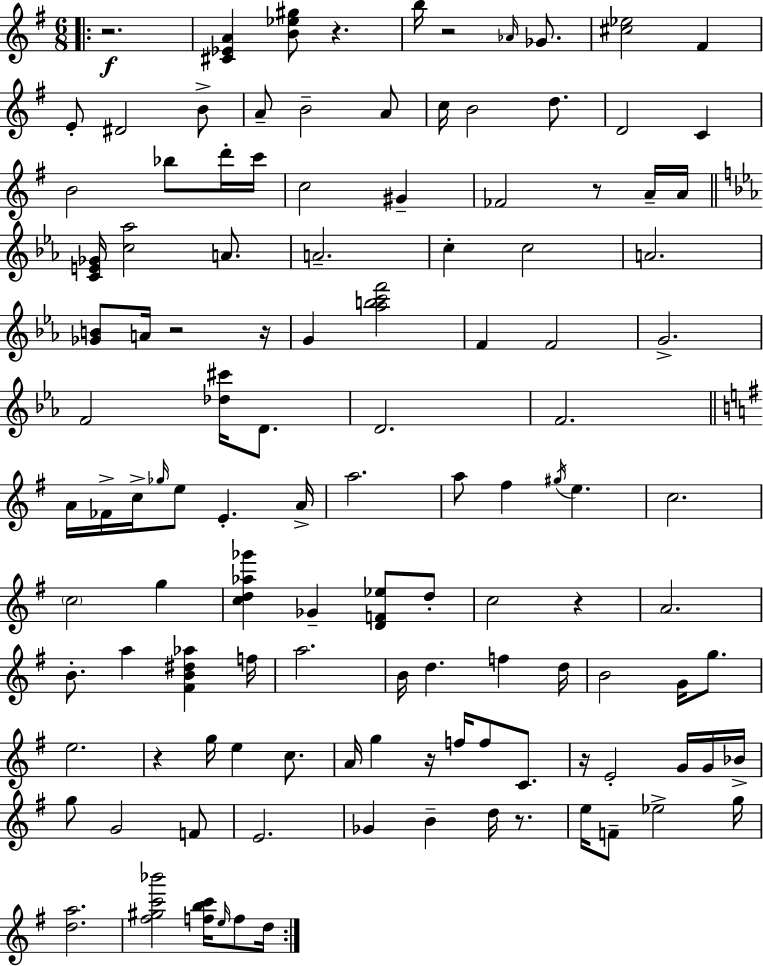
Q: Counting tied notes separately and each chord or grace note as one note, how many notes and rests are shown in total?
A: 120